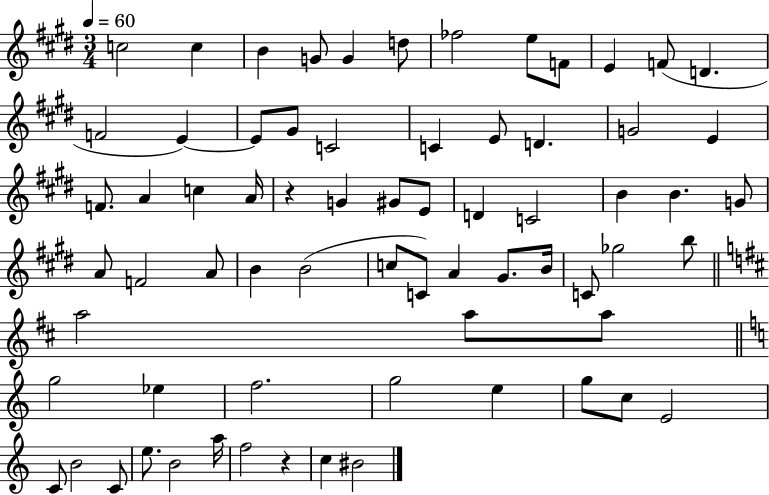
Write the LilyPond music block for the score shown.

{
  \clef treble
  \numericTimeSignature
  \time 3/4
  \key e \major
  \tempo 4 = 60
  c''2 c''4 | b'4 g'8 g'4 d''8 | fes''2 e''8 f'8 | e'4 f'8( d'4. | \break f'2 e'4~) | e'8 gis'8 c'2 | c'4 e'8 d'4. | g'2 e'4 | \break f'8. a'4 c''4 a'16 | r4 g'4 gis'8 e'8 | d'4 c'2 | b'4 b'4. g'8 | \break a'8 f'2 a'8 | b'4 b'2( | c''8 c'8) a'4 gis'8. b'16 | c'8 ges''2 b''8 | \break \bar "||" \break \key d \major a''2 a''8 a''8 | \bar "||" \break \key c \major g''2 ees''4 | f''2. | g''2 e''4 | g''8 c''8 e'2 | \break c'8 b'2 c'8 | e''8. b'2 a''16 | f''2 r4 | c''4 bis'2 | \break \bar "|."
}